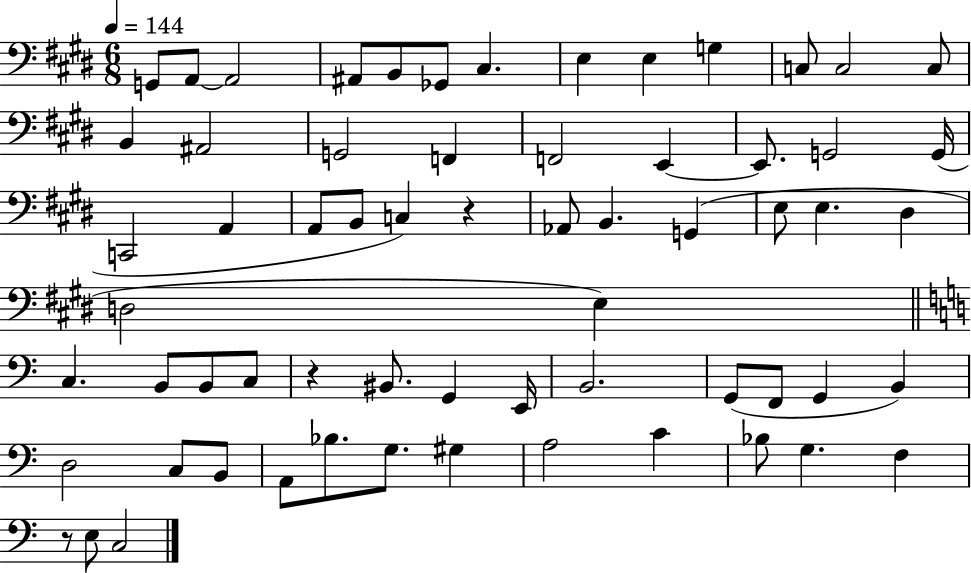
{
  \clef bass
  \numericTimeSignature
  \time 6/8
  \key e \major
  \tempo 4 = 144
  g,8 a,8~ a,2 | ais,8 b,8 ges,8 cis4. | e4 e4 g4 | c8 c2 c8 | \break b,4 ais,2 | g,2 f,4 | f,2 e,4~ | e,8. g,2 g,16( | \break c,2 a,4 | a,8 b,8 c4) r4 | aes,8 b,4. g,4( | e8 e4. dis4 | \break d2 e4) | \bar "||" \break \key a \minor c4. b,8 b,8 c8 | r4 bis,8. g,4 e,16 | b,2. | g,8( f,8 g,4 b,4) | \break d2 c8 b,8 | a,8 bes8. g8. gis4 | a2 c'4 | bes8 g4. f4 | \break r8 e8 c2 | \bar "|."
}